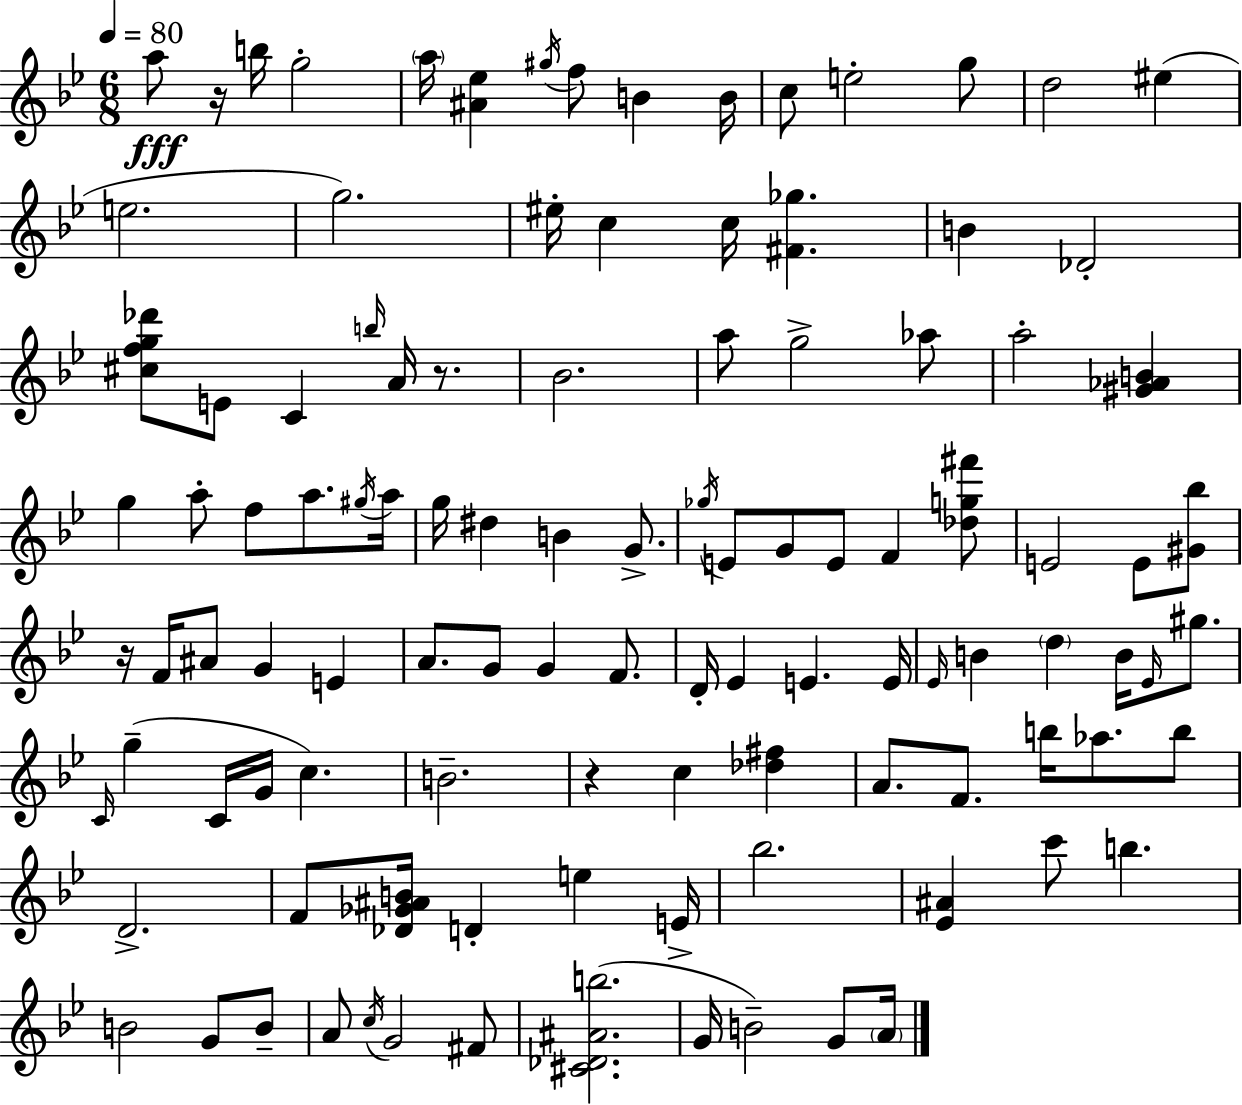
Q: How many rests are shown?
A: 4